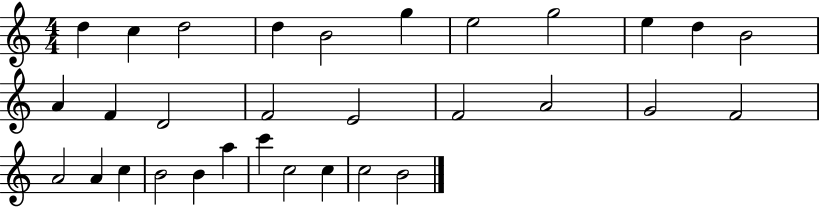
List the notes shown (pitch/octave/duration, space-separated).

D5/q C5/q D5/h D5/q B4/h G5/q E5/h G5/h E5/q D5/q B4/h A4/q F4/q D4/h F4/h E4/h F4/h A4/h G4/h F4/h A4/h A4/q C5/q B4/h B4/q A5/q C6/q C5/h C5/q C5/h B4/h